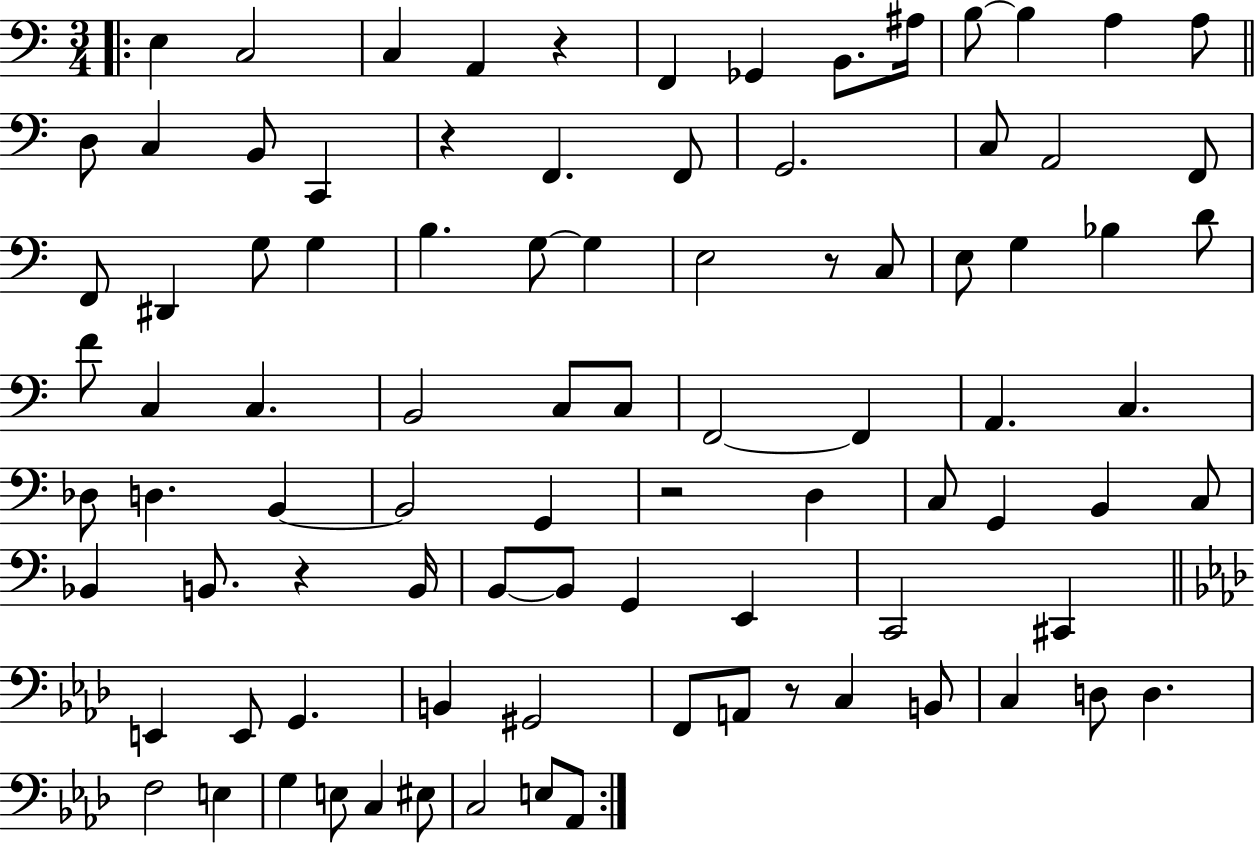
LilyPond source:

{
  \clef bass
  \numericTimeSignature
  \time 3/4
  \key c \major
  \repeat volta 2 { \bar ".|:" e4 c2 | c4 a,4 r4 | f,4 ges,4 b,8. ais16 | b8~ b4 a4 a8 | \break \bar "||" \break \key c \major d8 c4 b,8 c,4 | r4 f,4. f,8 | g,2. | c8 a,2 f,8 | \break f,8 dis,4 g8 g4 | b4. g8~ g4 | e2 r8 c8 | e8 g4 bes4 d'8 | \break f'8 c4 c4. | b,2 c8 c8 | f,2~ f,4 | a,4. c4. | \break des8 d4. b,4~ | b,2 g,4 | r2 d4 | c8 g,4 b,4 c8 | \break bes,4 b,8. r4 b,16 | b,8~ b,8 g,4 e,4 | c,2 cis,4 | \bar "||" \break \key aes \major e,4 e,8 g,4. | b,4 gis,2 | f,8 a,8 r8 c4 b,8 | c4 d8 d4. | \break f2 e4 | g4 e8 c4 eis8 | c2 e8 aes,8 | }
}